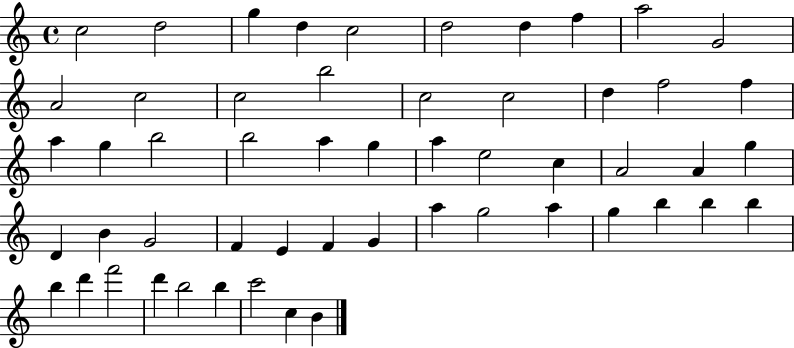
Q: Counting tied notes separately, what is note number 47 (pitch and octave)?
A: D6